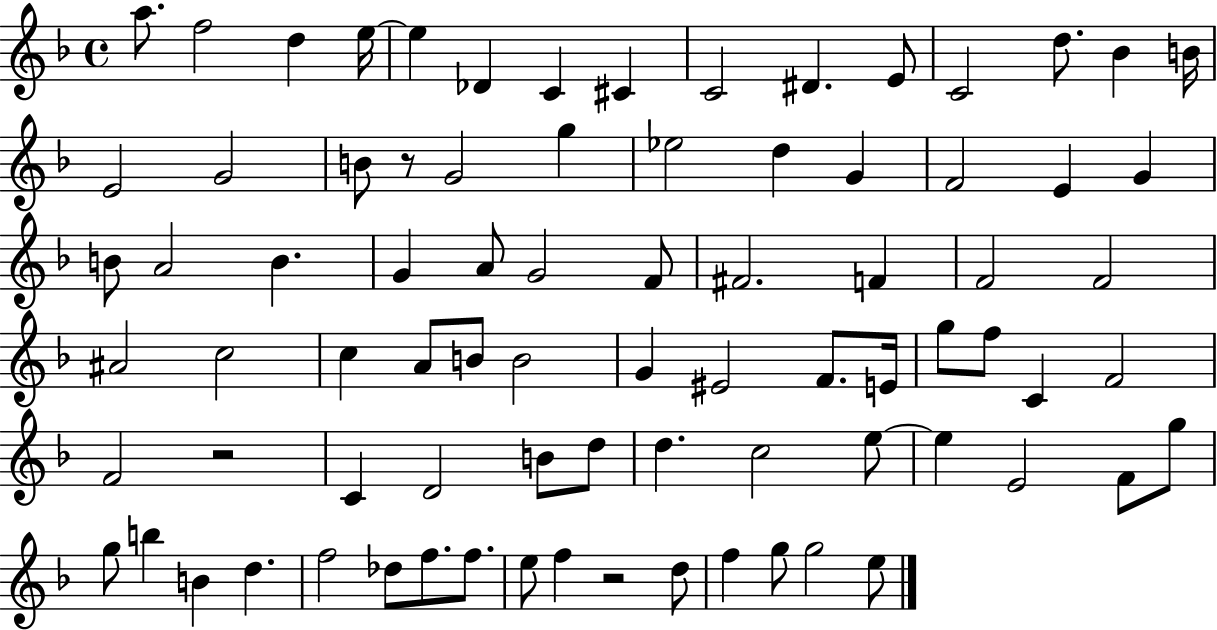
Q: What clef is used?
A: treble